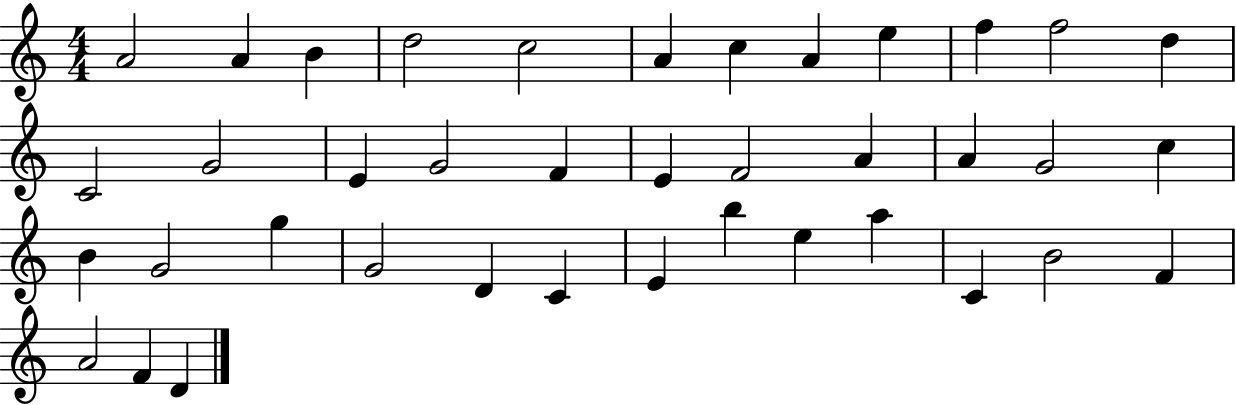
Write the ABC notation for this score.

X:1
T:
M:4/4
L:1/8
K:C
A4 A2 B2 | d4 c4 | A2 c2 A2 e2 | f2 f4 d2 |
C4 G4 | E2 G4 F2 | E2 F4 A2 | A2 G4 c2 |
B2 G4 g2 | G4 D2 C2 | E2 b2 e2 a2 | C2 B4 F2 |
A4 F2 D2 |]